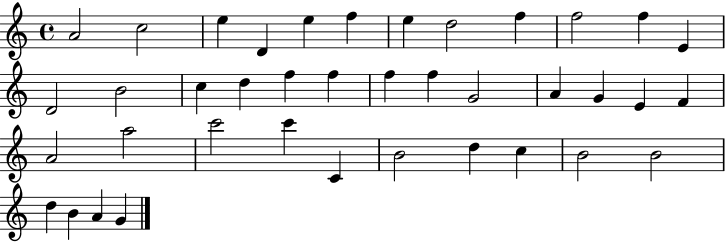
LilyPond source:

{
  \clef treble
  \time 4/4
  \defaultTimeSignature
  \key c \major
  a'2 c''2 | e''4 d'4 e''4 f''4 | e''4 d''2 f''4 | f''2 f''4 e'4 | \break d'2 b'2 | c''4 d''4 f''4 f''4 | f''4 f''4 g'2 | a'4 g'4 e'4 f'4 | \break a'2 a''2 | c'''2 c'''4 c'4 | b'2 d''4 c''4 | b'2 b'2 | \break d''4 b'4 a'4 g'4 | \bar "|."
}